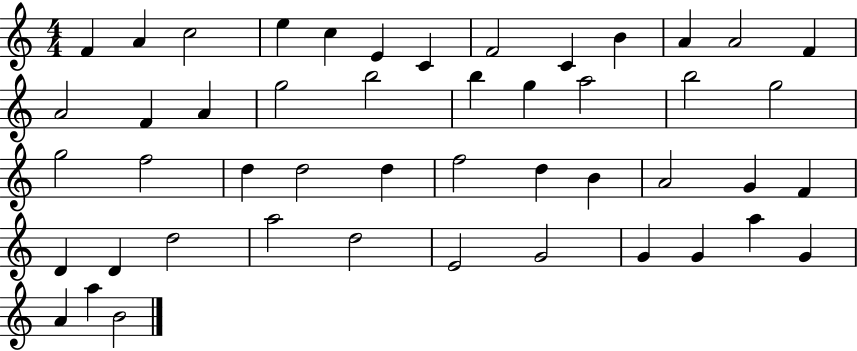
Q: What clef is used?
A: treble